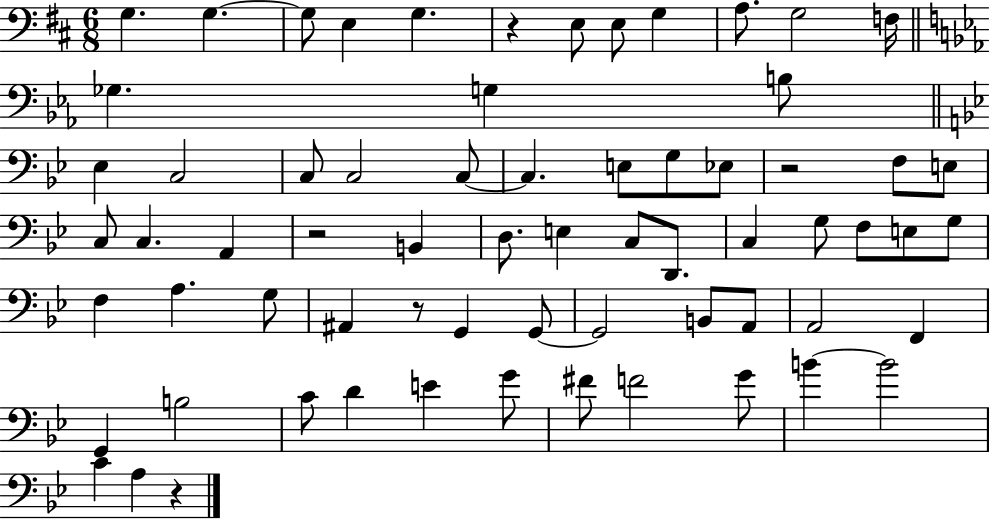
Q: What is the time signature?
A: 6/8